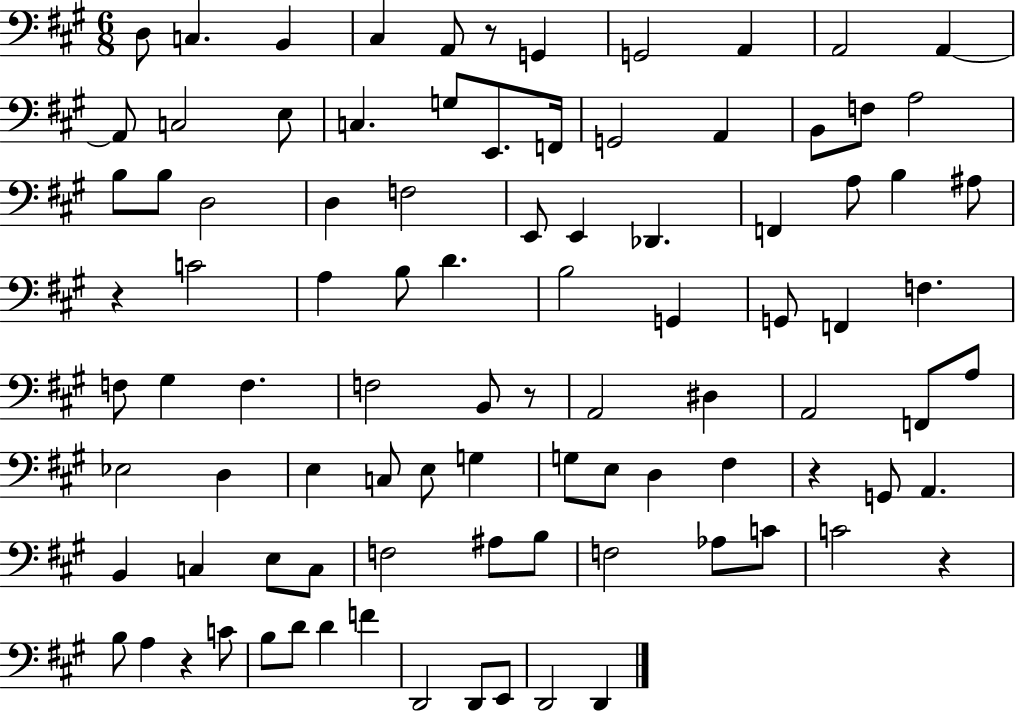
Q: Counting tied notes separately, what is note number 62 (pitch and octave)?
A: D3